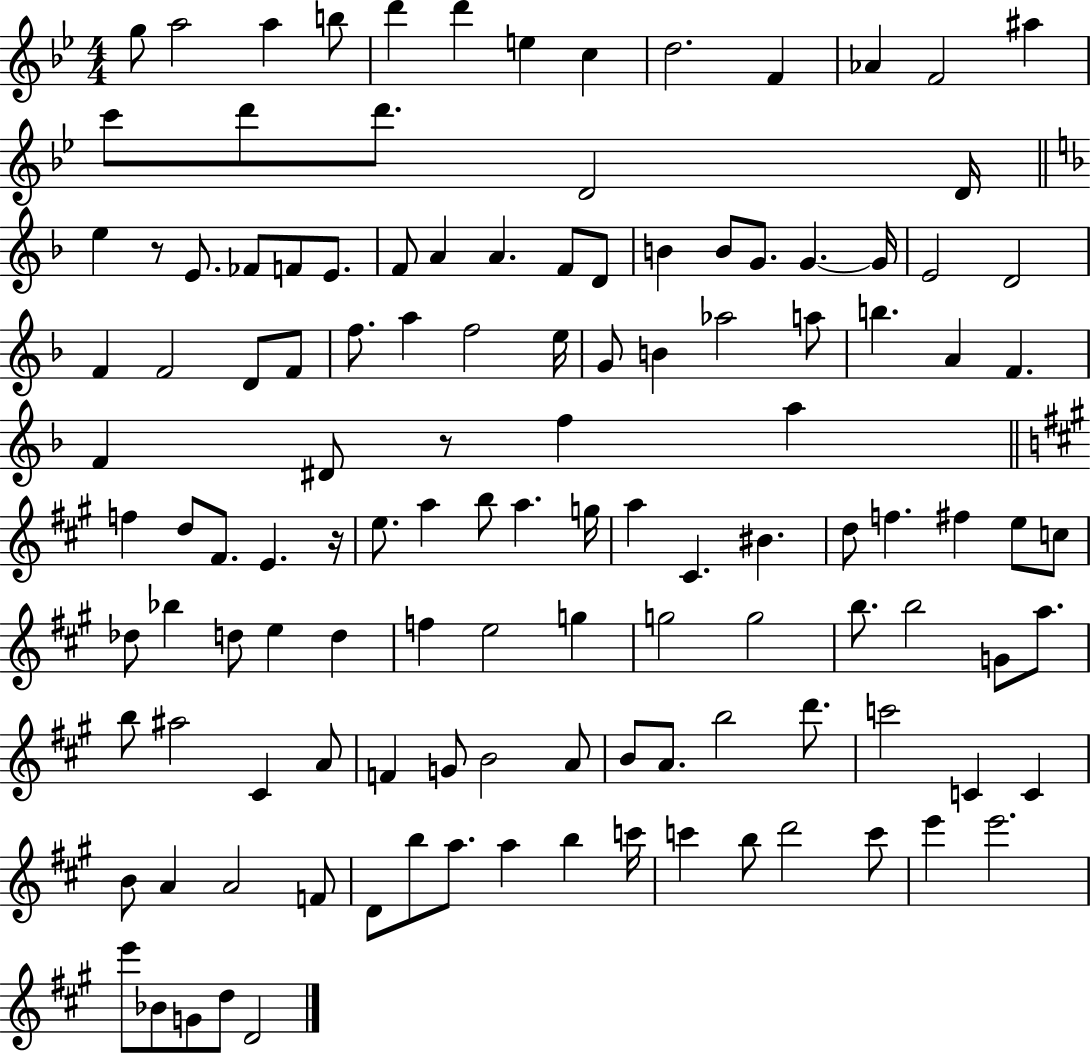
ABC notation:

X:1
T:
M:4/4
L:1/8
K:Bb
g a4 a2 =b | d'2 d'2 =e2 c2 | d6 F2 | _A2 F4 ^a2 |
c' d' d'3/2 D4 D/2 ||
K:F
e2 z E3/2 _F =F E3/2 | F A2 A3 F D | =B2 =B G3/2 G3- G/2 | E4 D4 |
F2 F4 D F | f3/2 a2 f4 e/2 | G =B2 _a4 =a | =b3 A2 F3 |
F2 ^D z f2 a2 ||
K:A
=f2 d ^F3/2 E3 z/2 | e3/2 a2 b a3 =g/2 | a2 C3 ^B3 | d =f3 ^f2 e =c |
_d _b2 =d e2 =d2 | =f2 e4 =g2 | =g4 =g4 | b3/2 b4 =G a3/2 |
b ^a4 C2 =A | =F2 =G B4 A | B A3/2 b4 d'3/2 | =c'4 =C2 =C2 |
B A2 A4 =F | D b a3/2 a2 b2 =c'/2 | =c'2 b d'4 =c' | e'2 e'6 |
e' _B =G d D4 |]